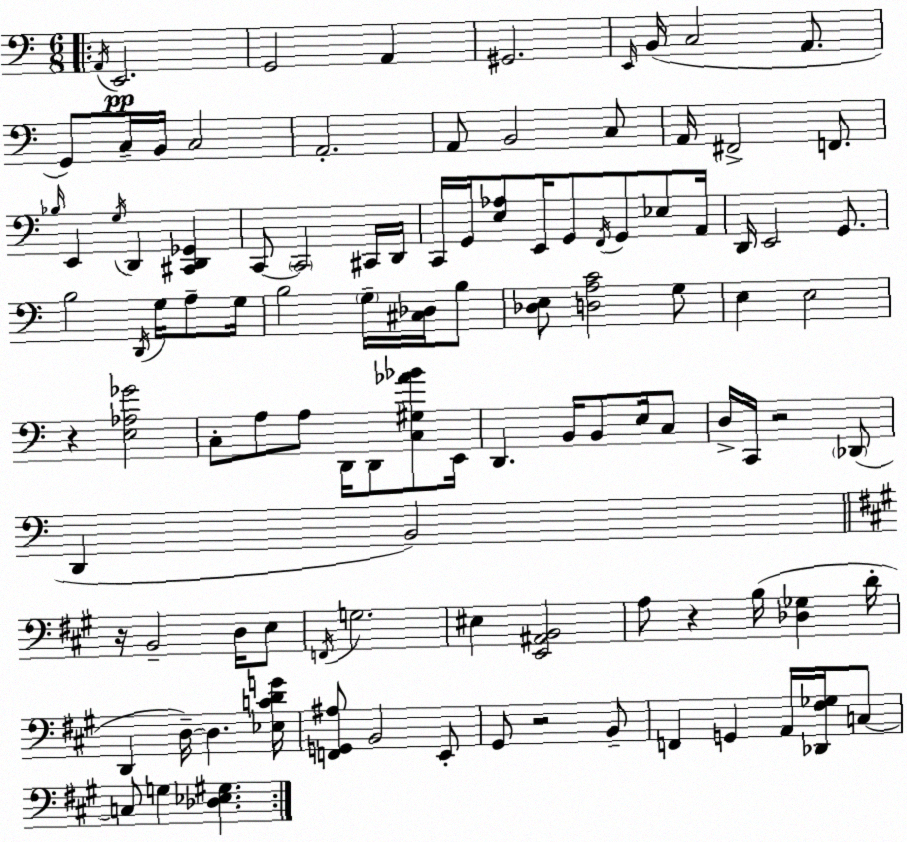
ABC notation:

X:1
T:
M:6/8
L:1/8
K:C clef=bass
|: {/A,,/2} !pp!E,,6 | G,,4 A,,2 | ^G,,6 | {E,,/2} (B,,/2 C,4 A,,3/2 |
G,,) !tenuto!C,/2 B,,/2 C,4 | .A,,6 | A,, B,,4 C, | A,,/2 !accent!^F,,4 =F,,3/2 |
{_B,/2} E,,2 {/G,/2} D,,2 [^C,,D,,_G,,]2 | C,,- C,,4 ^C,,/2 D,,/2 | C,,/2 G,,/2 [E,_A,] E,,/2 G,, {/F,,/2} G,, _E, =A,,/2 | D,,/2 E,,4 G,,3/2 |
B,4 {/D,,/2} G,/2 !tenuto!A, G,/2 | B,4 !tenuto!G,/2 [^C,_D,]/2 B, | [_D,E,] [=D,A,C]4 G, | E,2 E,4 |
z2 [E,_A,_G]4 | .C, A, A, D,,/2 D,, [C,^G,_A_B] E,,/2 | D,,3 B,,/2 B,, E,/2 C, | !accent!D,/2 C,,/2 z4 (_D,, |
D,,2 B,,4) ||
K:A clef=bass
z/2 !tenuto!B,,4 D,/2 E, | {/=F,,/2} =G,6 | ^E,2 [=E,,^A,,B,,]4 | A, z2 (B,/2 [_D,_G,]2 .=D/2 |
D,,2 !tenuto!D,/2-) D,3 [_E,=CD=G]/2 | [=F,,=G,,^A,] B,,4 .E,, | G,, z4 !tenuto!B,, | =F,,2 =G,,2 A,,/2 [_D,,^F,_G,]/2 =C,- |
=C, =G,2 [_D,_E,^G,]3 :|